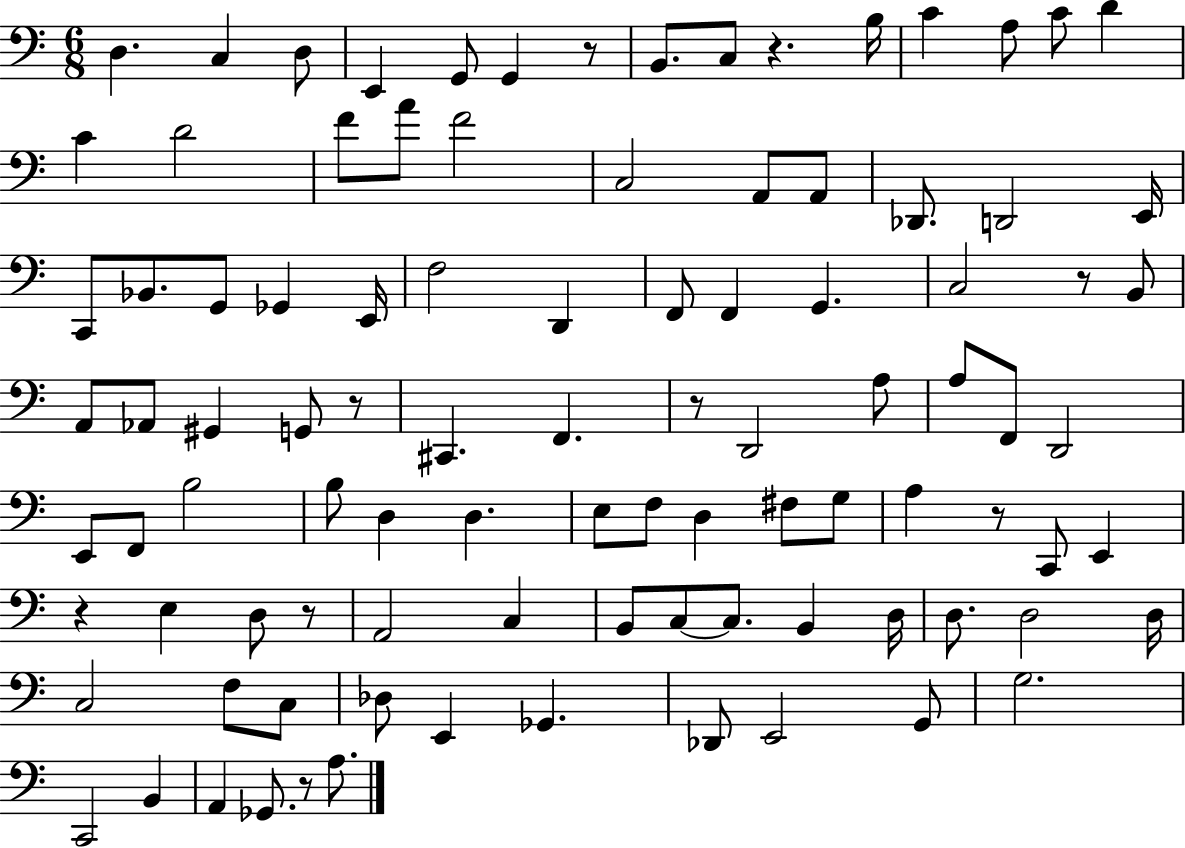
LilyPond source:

{
  \clef bass
  \numericTimeSignature
  \time 6/8
  \key c \major
  d4. c4 d8 | e,4 g,8 g,4 r8 | b,8. c8 r4. b16 | c'4 a8 c'8 d'4 | \break c'4 d'2 | f'8 a'8 f'2 | c2 a,8 a,8 | des,8. d,2 e,16 | \break c,8 bes,8. g,8 ges,4 e,16 | f2 d,4 | f,8 f,4 g,4. | c2 r8 b,8 | \break a,8 aes,8 gis,4 g,8 r8 | cis,4. f,4. | r8 d,2 a8 | a8 f,8 d,2 | \break e,8 f,8 b2 | b8 d4 d4. | e8 f8 d4 fis8 g8 | a4 r8 c,8 e,4 | \break r4 e4 d8 r8 | a,2 c4 | b,8 c8~ c8. b,4 d16 | d8. d2 d16 | \break c2 f8 c8 | des8 e,4 ges,4. | des,8 e,2 g,8 | g2. | \break c,2 b,4 | a,4 ges,8. r8 a8. | \bar "|."
}